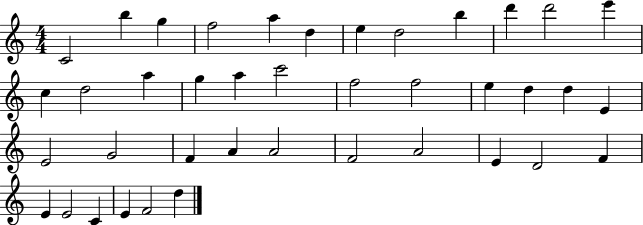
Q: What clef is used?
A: treble